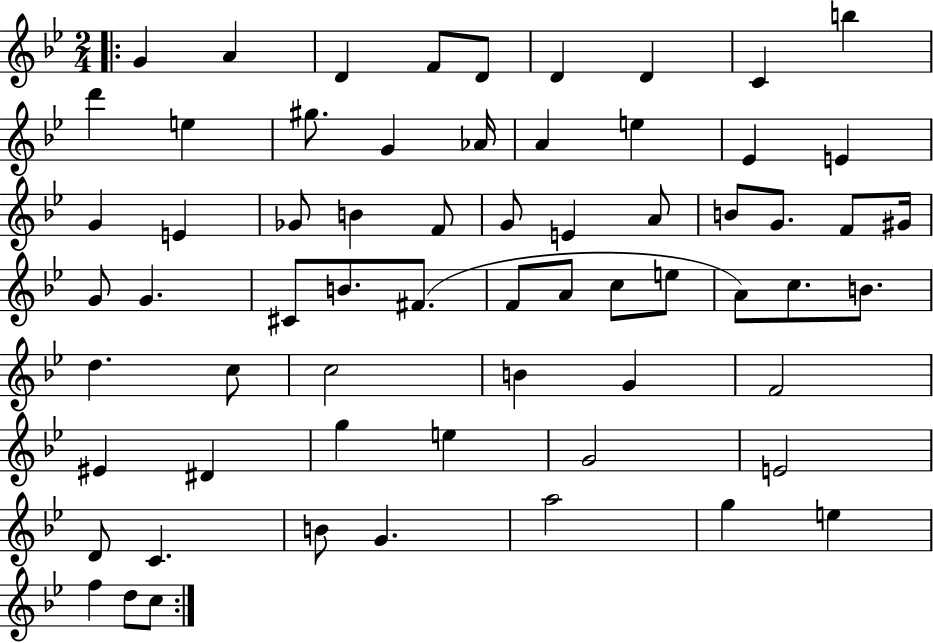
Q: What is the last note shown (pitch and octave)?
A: C5